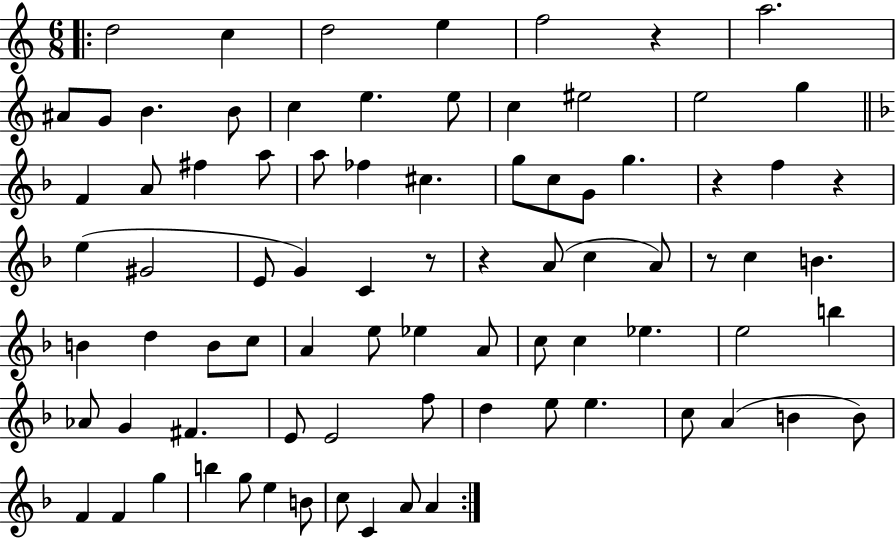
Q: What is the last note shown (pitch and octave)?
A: A4